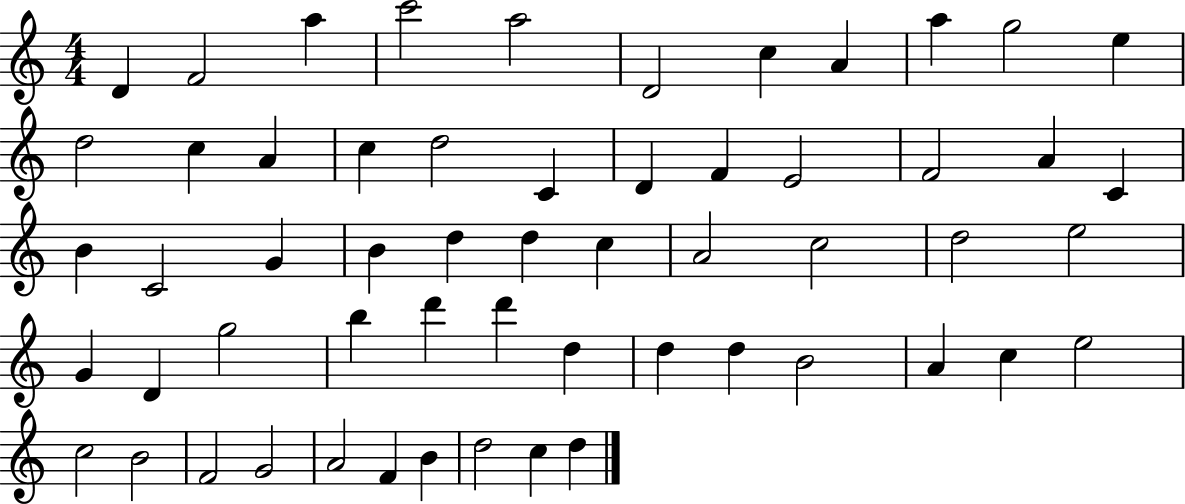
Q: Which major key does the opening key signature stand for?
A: C major